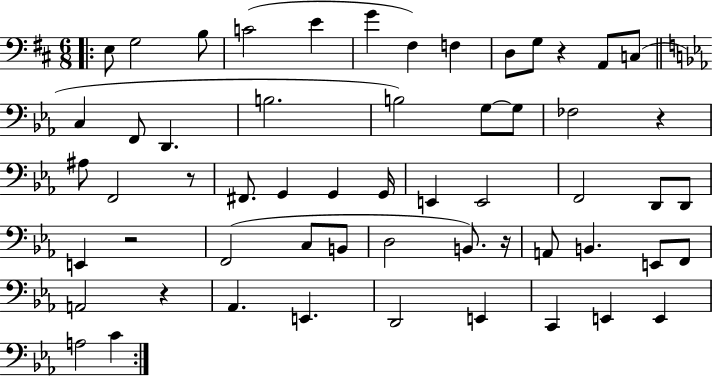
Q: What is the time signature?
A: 6/8